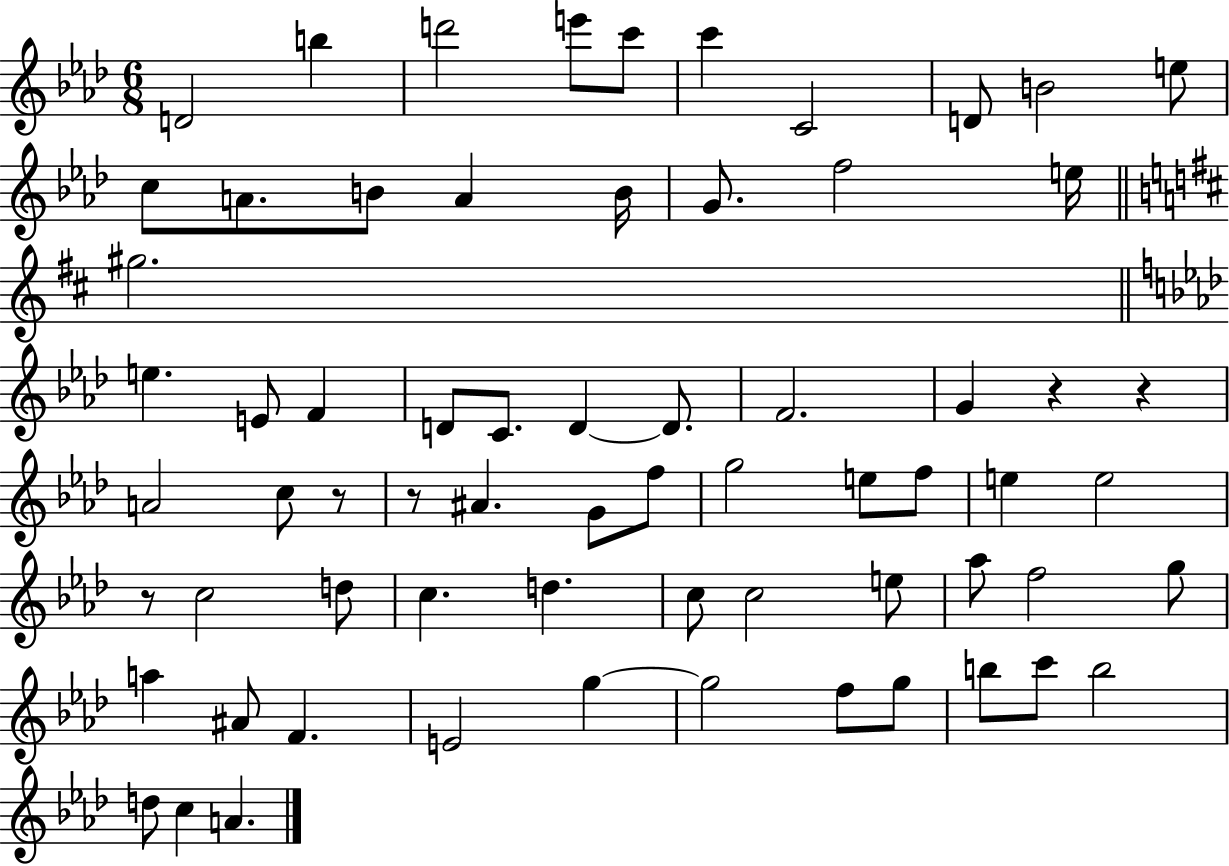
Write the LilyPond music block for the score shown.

{
  \clef treble
  \numericTimeSignature
  \time 6/8
  \key aes \major
  d'2 b''4 | d'''2 e'''8 c'''8 | c'''4 c'2 | d'8 b'2 e''8 | \break c''8 a'8. b'8 a'4 b'16 | g'8. f''2 e''16 | \bar "||" \break \key d \major gis''2. | \bar "||" \break \key aes \major e''4. e'8 f'4 | d'8 c'8. d'4~ d'8. | f'2. | g'4 r4 r4 | \break a'2 c''8 r8 | r8 ais'4. g'8 f''8 | g''2 e''8 f''8 | e''4 e''2 | \break r8 c''2 d''8 | c''4. d''4. | c''8 c''2 e''8 | aes''8 f''2 g''8 | \break a''4 ais'8 f'4. | e'2 g''4~ | g''2 f''8 g''8 | b''8 c'''8 b''2 | \break d''8 c''4 a'4. | \bar "|."
}